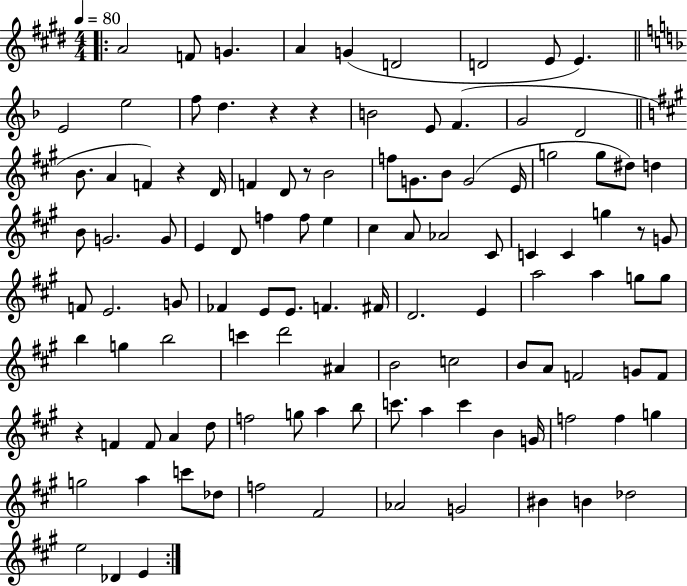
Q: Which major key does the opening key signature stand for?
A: E major